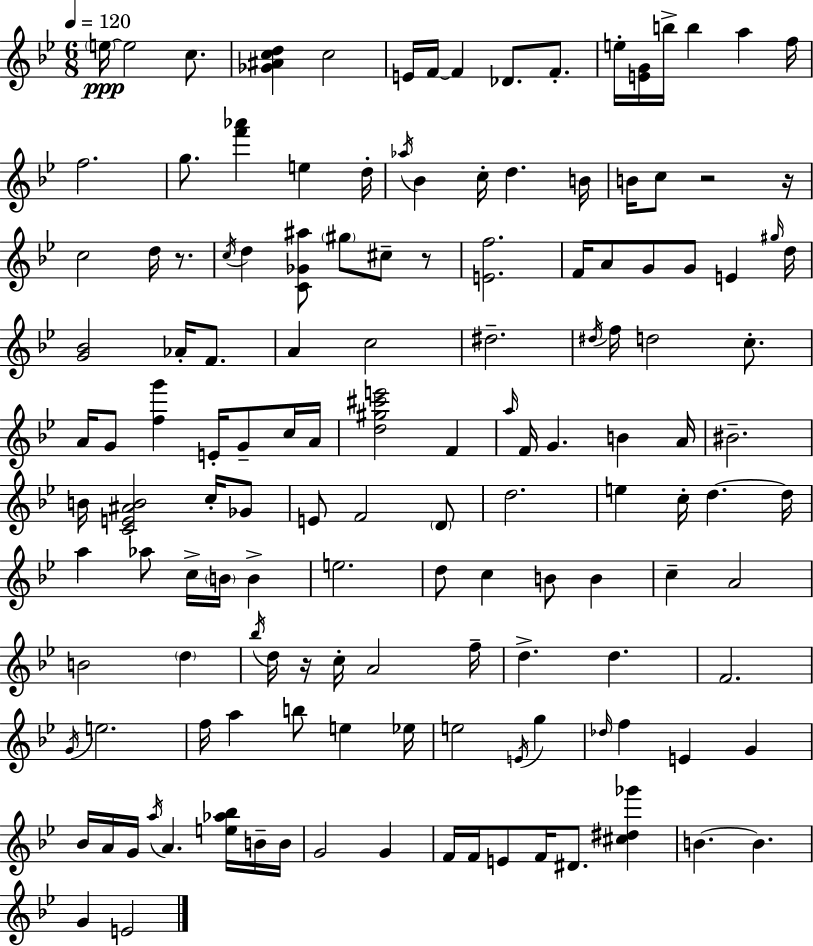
X:1
T:
M:6/8
L:1/8
Q:1/4=120
K:Bb
!ppp!=e/2- =e4 c3/2 | [_G^Acd]2 c4 | =E/2 F/2- F2 _D3/2 .F3/2 | .=e/2 [=EG]/2 !accent!=b/2 =b2 a2 f/2 |
f6 | g3/2 [f'_a']2 =e2 .d/2 | {/_a/2} B2 .c/2 d3 =B/2 | =B/2 c z4 z/2 |
c4 d/2 z3/2 | {/c/2} d2 [C_G^a] ^g !tenuto!^c z | [=Ef]6 | F/2 A G G =E2 {^g/2} d/2 |
[GB]4 ._A/2 F3/2 | A2 c4 | !tenuto!^d6 | {/^d/2} f/2 =d4 .c3/2 |
A/2 G [fg']2 .=E/2 !tenuto!G c/2 A/2 | [d^g^c'=e']4 F2 | {a/2} F/2 G3 =B2 A/2 | !tenuto!^B6 |
=B/2 [C=E^A=B]4 .c/2 _G | =E F4 D | d6 | =e2 .c/2 d3- d/2 |
a2 _a !accent!c/2 =B/2 !accent!=B2 | =e6 | d c2 =B =B2 | !tenuto!c2 A4 |
=B4 d2 | {/b/2} d/2 z/2 .c/2 A4 !tenuto!f/2 | !accent!d3 d3 | F6 |
{/G/2} =e6 | f/2 a2 =b =e2 _e/2 | =e4 {/=E/2} g2 | {_d/2} f2 =E2 G2 |
B/2 A/2 G/2 {/a/2} A3 [=e_ab]/2 !tenuto!=B/2 =B/2 | G4 G2 | F/2 F/2 =E F/2 ^D3/2 [^c^d_g']2 | =B3- =B3 |
G2 =E4 |]